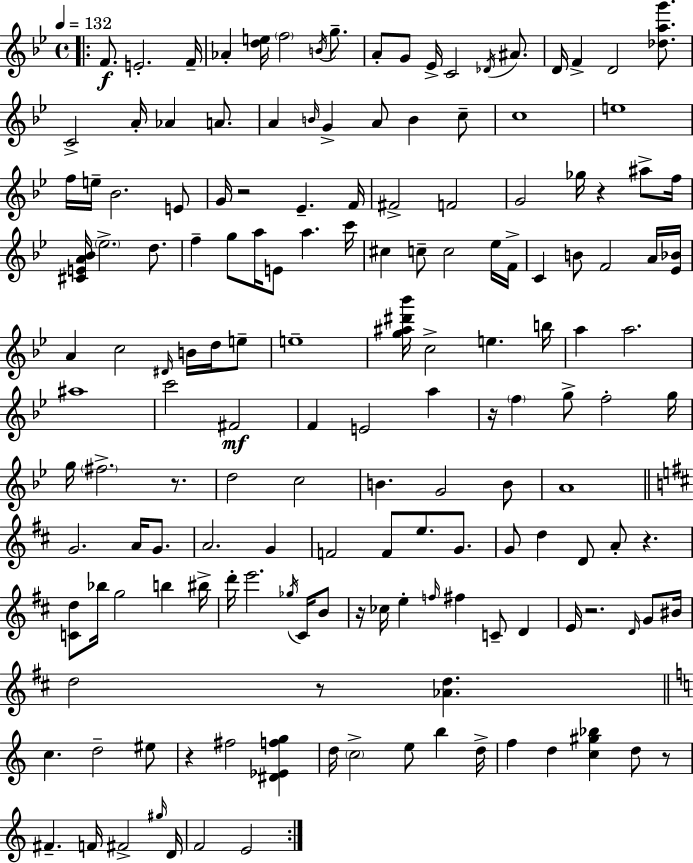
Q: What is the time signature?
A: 4/4